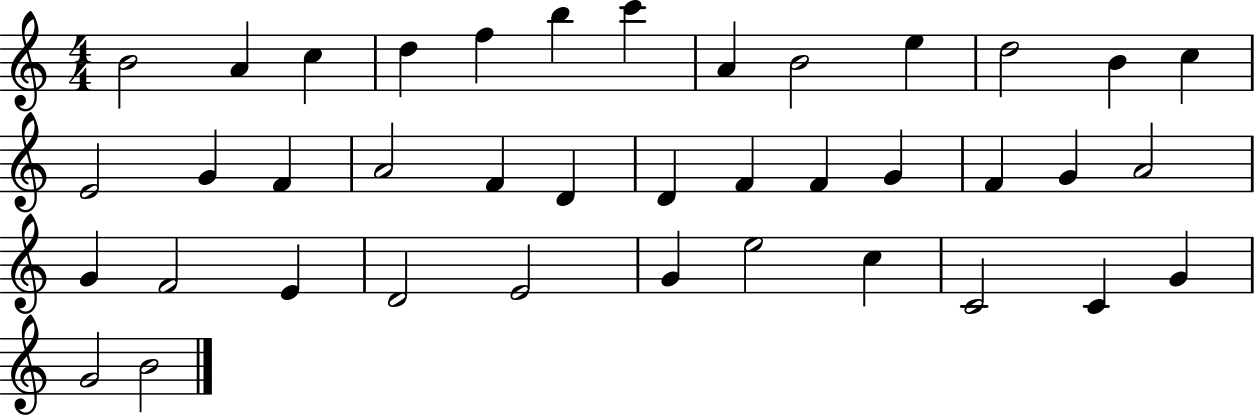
B4/h A4/q C5/q D5/q F5/q B5/q C6/q A4/q B4/h E5/q D5/h B4/q C5/q E4/h G4/q F4/q A4/h F4/q D4/q D4/q F4/q F4/q G4/q F4/q G4/q A4/h G4/q F4/h E4/q D4/h E4/h G4/q E5/h C5/q C4/h C4/q G4/q G4/h B4/h